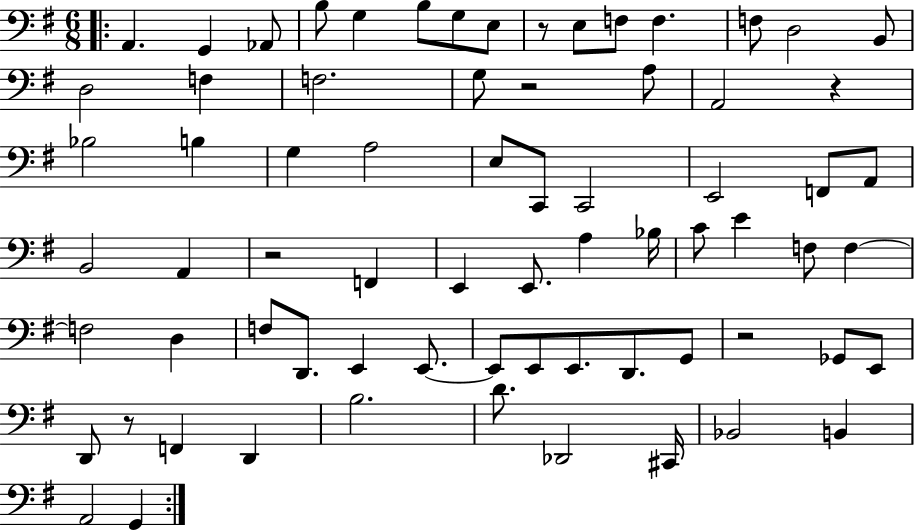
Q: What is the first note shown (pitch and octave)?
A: A2